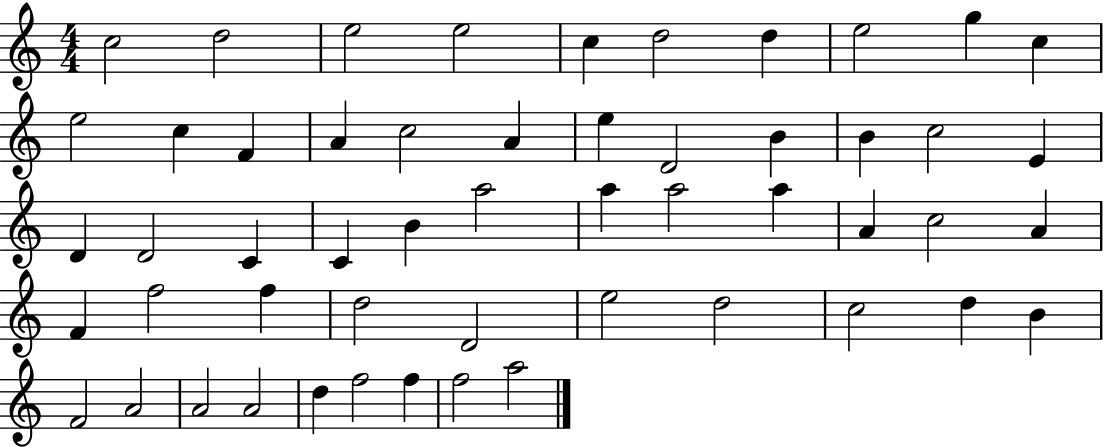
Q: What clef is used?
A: treble